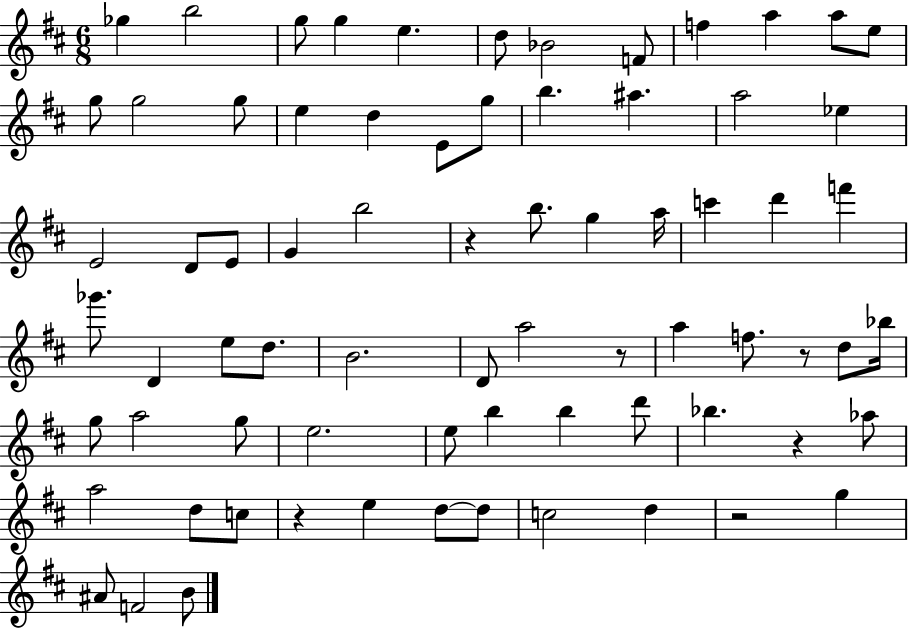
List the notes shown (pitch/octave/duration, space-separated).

Gb5/q B5/h G5/e G5/q E5/q. D5/e Bb4/h F4/e F5/q A5/q A5/e E5/e G5/e G5/h G5/e E5/q D5/q E4/e G5/e B5/q. A#5/q. A5/h Eb5/q E4/h D4/e E4/e G4/q B5/h R/q B5/e. G5/q A5/s C6/q D6/q F6/q Gb6/e. D4/q E5/e D5/e. B4/h. D4/e A5/h R/e A5/q F5/e. R/e D5/e Bb5/s G5/e A5/h G5/e E5/h. E5/e B5/q B5/q D6/e Bb5/q. R/q Ab5/e A5/h D5/e C5/e R/q E5/q D5/e D5/e C5/h D5/q R/h G5/q A#4/e F4/h B4/e